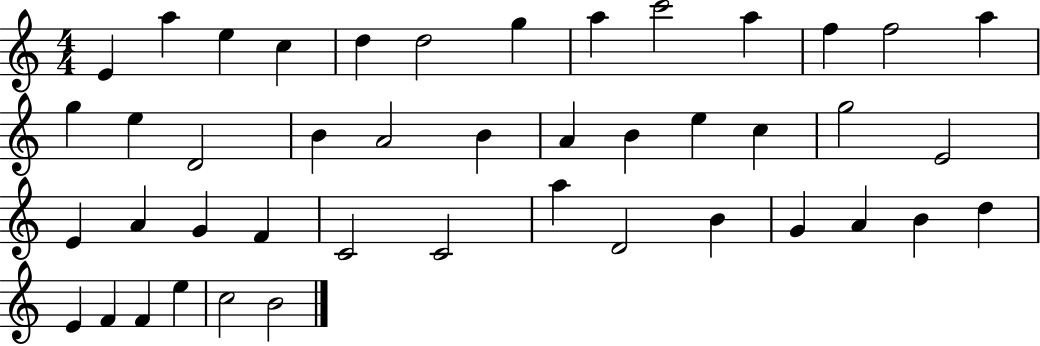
X:1
T:
M:4/4
L:1/8
K:C
E2 a2 e2 c2 | d2 d4 g2 | a2 c'4 a2 | f2 f4 a2 |
g2 e2 D4 | B2 A4 B2 | A2 B2 e2 c2 | g4 E4 |
E2 A2 G2 F2 | C4 C4 | a2 D4 B2 | G2 A2 B2 d2 |
E2 F2 F2 e2 | c4 B4 |]